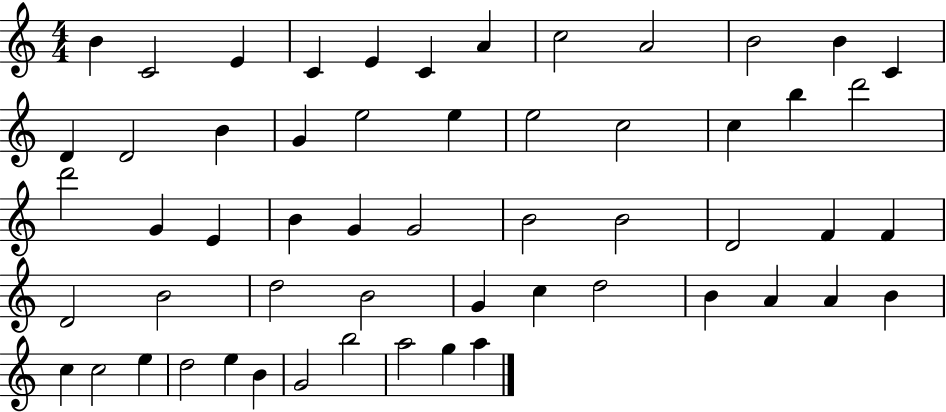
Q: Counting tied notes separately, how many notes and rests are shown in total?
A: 56